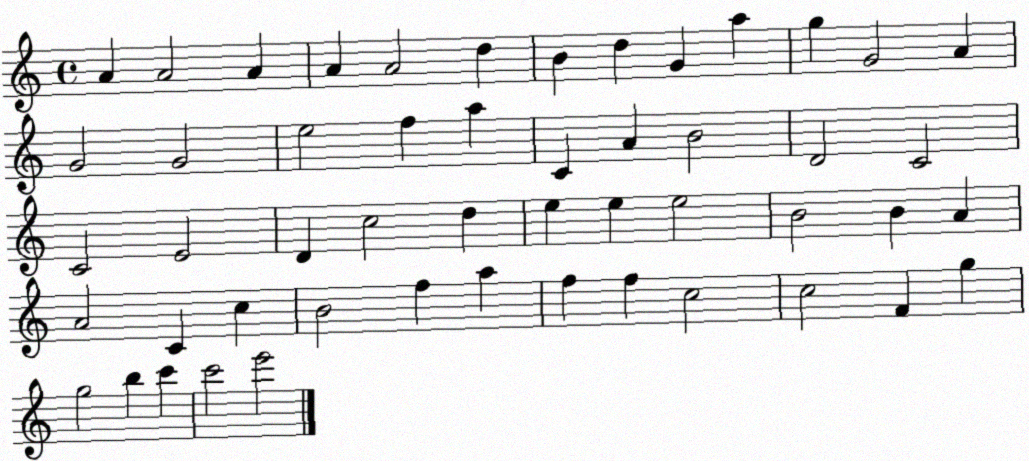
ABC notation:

X:1
T:
M:C
L:1/8
K:C
A2 A4 A2 | A2 A4 d2 | B2 d2 G2 a2 | g2 G4 A2 |
G4 G4 | e4 f2 a2 | C2 A2 B4 | D4 C4 |
C4 E4 | D2 c4 d2 | e2 e2 e4 | B4 B2 A2 |
A4 C2 c2 | B4 f2 a2 | f2 f2 c4 | c4 F2 g2 |
g4 b2 c'2 | c'4 e'4 |]